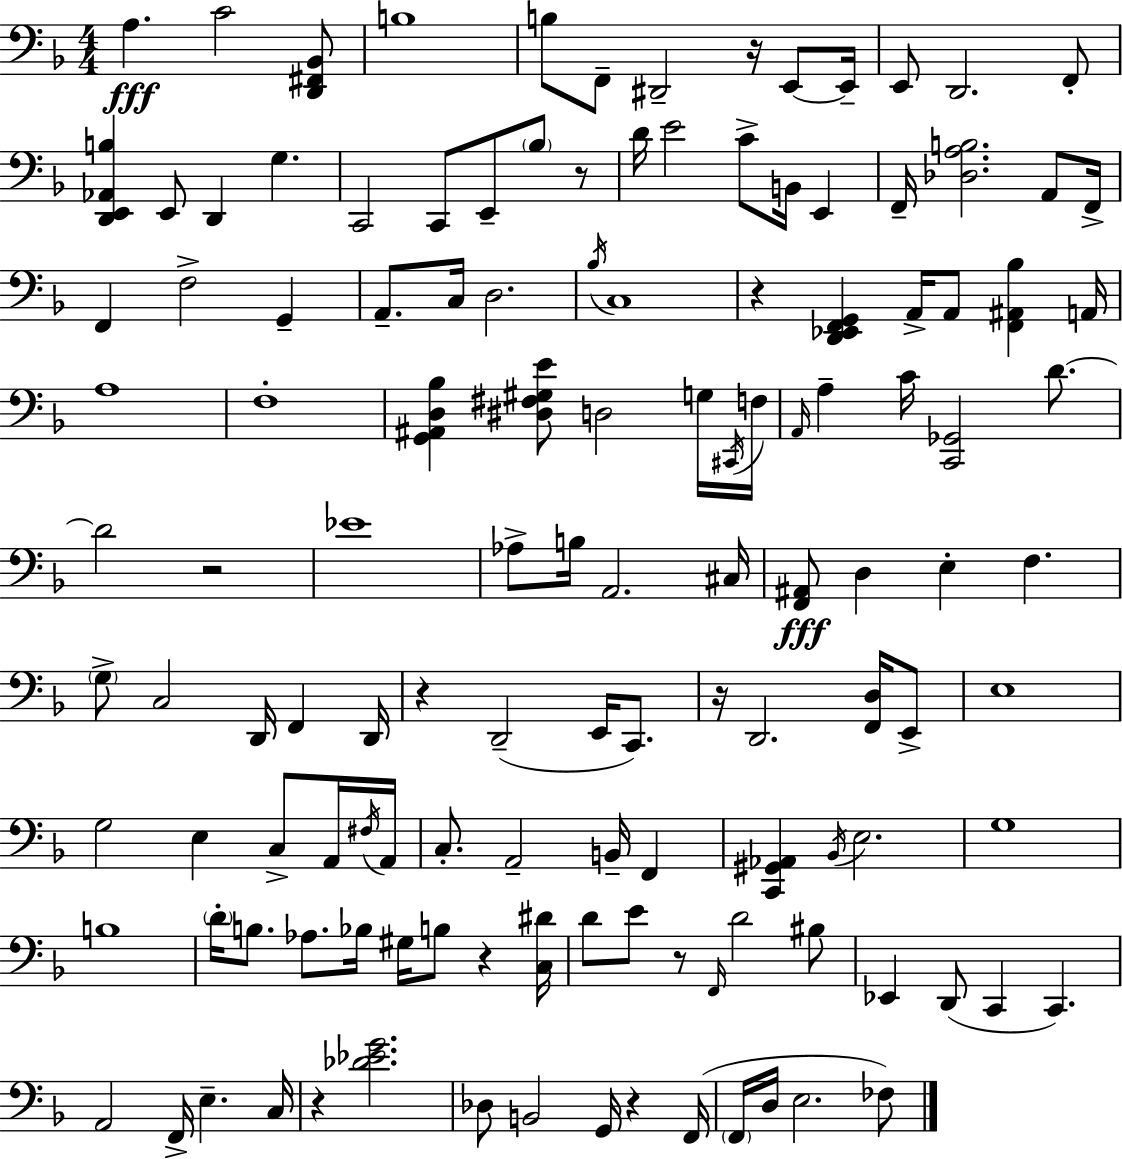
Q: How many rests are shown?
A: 10